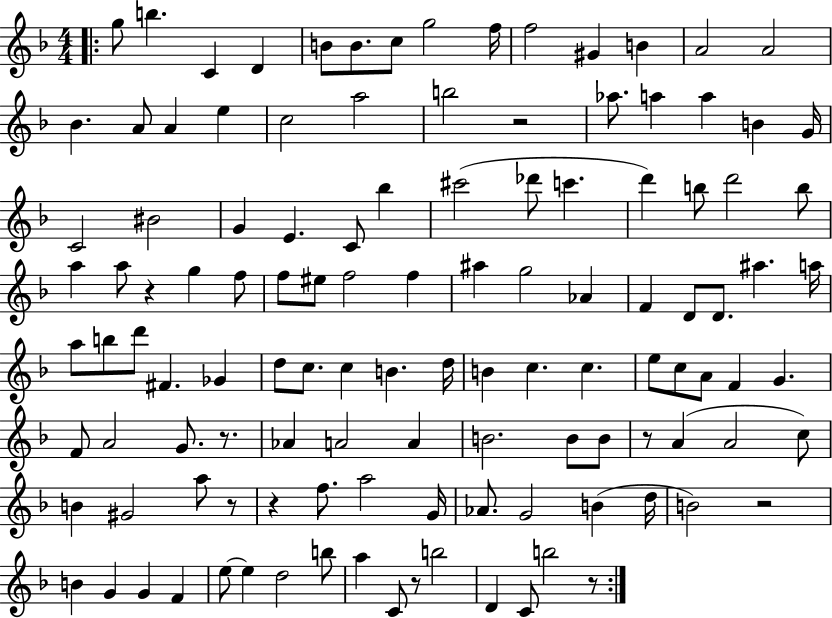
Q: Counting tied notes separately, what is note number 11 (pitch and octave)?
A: G#4